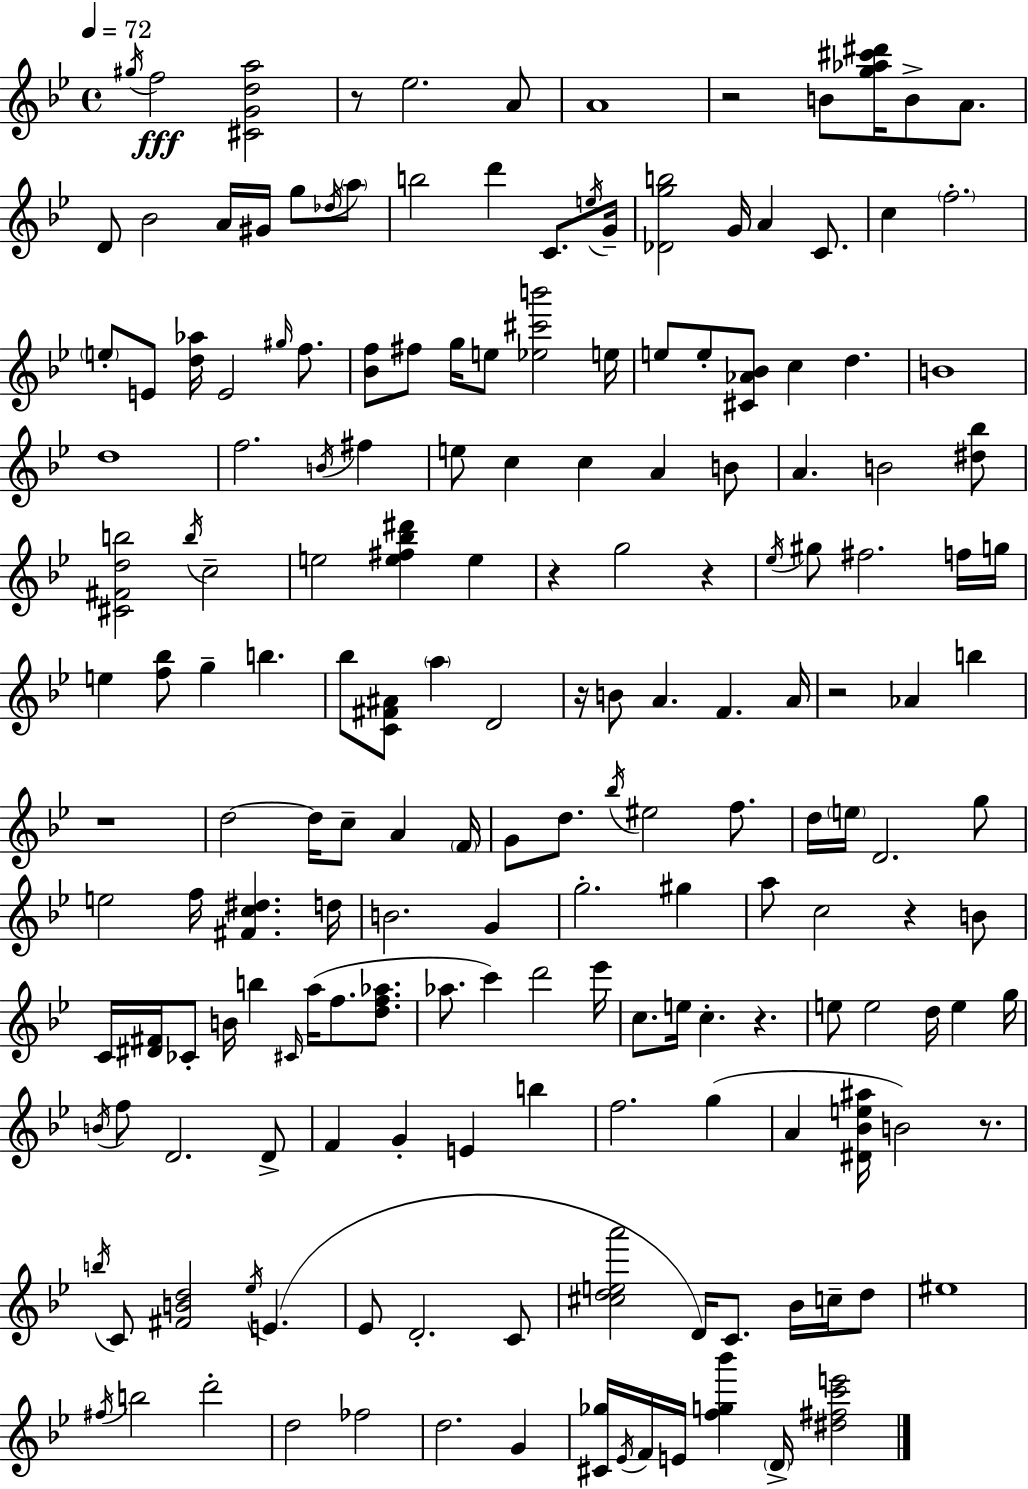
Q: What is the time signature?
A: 4/4